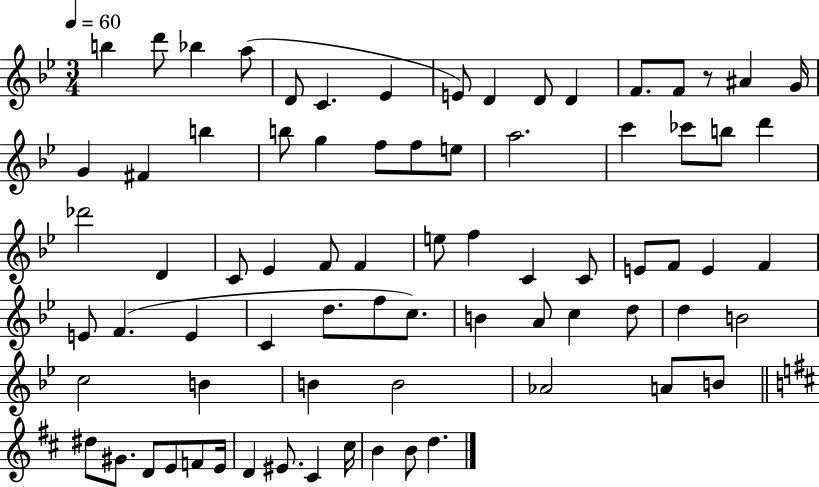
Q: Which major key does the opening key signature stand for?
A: Bb major